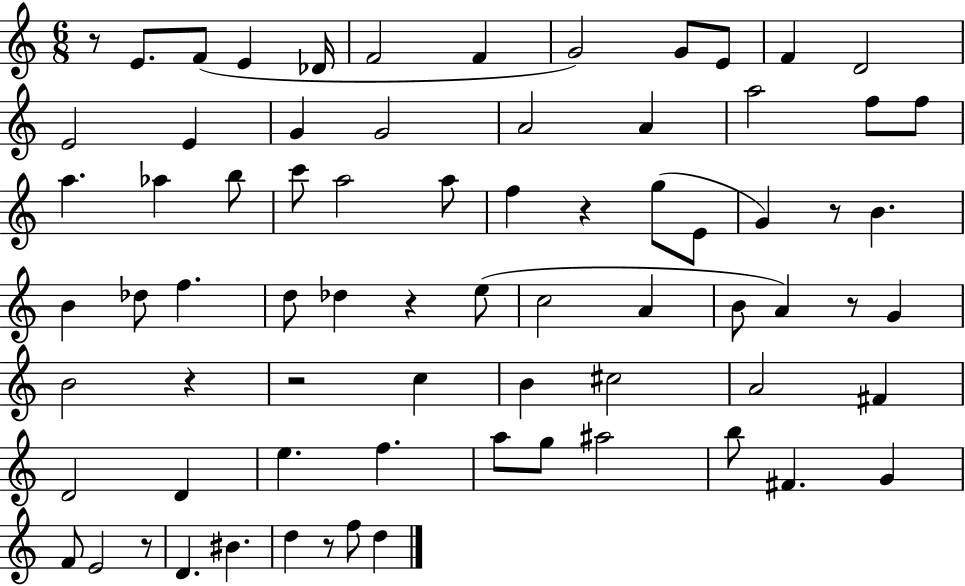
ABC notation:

X:1
T:
M:6/8
L:1/8
K:C
z E3/2 (F E2 _D/2 | F4 F2 | G4) G E | F2 D4 |
E4 E2 | G2 G4 | A4 A2 | a4 f f |
a3 _a2 b | c' a4 a | f2 z2 (g E | G2) z B3 |
B2 _d f3 | d _d2 z2 (e | c4 A2 | B A2) z G2 |
B4 z2 | z4 c2 | B2 ^c4 | A4 ^F2 |
D4 D2 | e3 f3 | a g ^a4 | b ^F3 G2 |
F E4 z | D3 ^B3 | d2 z f d2 |]